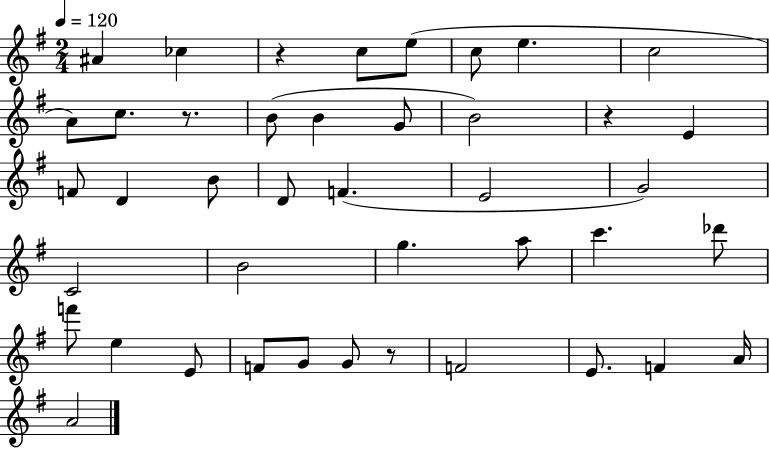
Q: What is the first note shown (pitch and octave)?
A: A#4